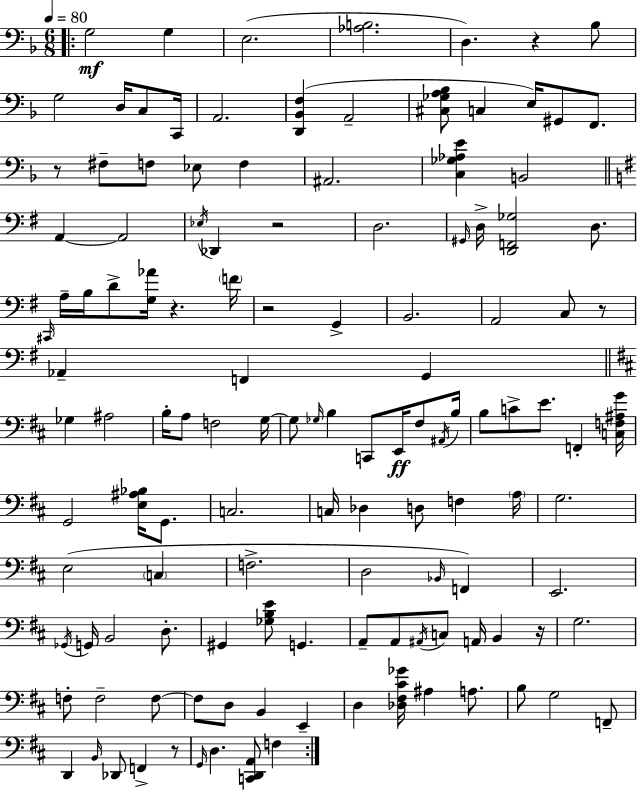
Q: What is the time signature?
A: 6/8